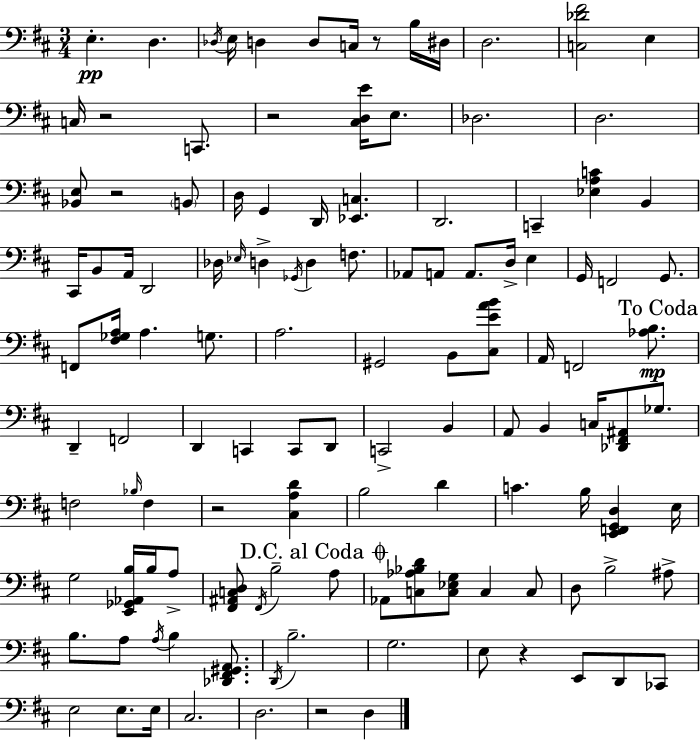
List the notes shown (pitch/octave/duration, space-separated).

E3/q. D3/q. {Db3/s} E3/s D3/q D3/e C3/s R/e B3/s D#3/s D3/h. [C3,Db4,F#4]/h E3/q C3/s R/h C2/e. R/h [C#3,D3,E4]/s E3/e. Db3/h. D3/h. [Bb2,E3]/e R/h B2/e D3/s G2/q D2/s [Eb2,C3]/q. D2/h. C2/q [Eb3,A3,C4]/q B2/q C#2/s B2/e A2/s D2/h Db3/s {Eb3/s} D3/q {Gb2/s} D3/q F3/e. Ab2/e A2/e A2/e. D3/s E3/q G2/s F2/h G2/e. F2/e [F#3,Gb3,A3]/s A3/q. G3/e. A3/h. G#2/h B2/e [C#3,E4,A4,B4]/e A2/s F2/h [Ab3,B3]/e. D2/q F2/h D2/q C2/q C2/e D2/e C2/h B2/q A2/e B2/q C3/s [Db2,F#2,A#2]/e Gb3/e. F3/h {Bb3/s} F3/q R/h [C#3,A3,D4]/q B3/h D4/q C4/q. B3/s [E2,F2,G2,D3]/q E3/s G3/h [E2,Gb2,Ab2,B3]/s B3/s A3/e [F#2,A#2,C3,D3]/e {F#2/s} B3/h A3/e Ab2/e [C3,Ab3,Bb3,D4]/e [C3,Eb3,G3]/e C3/q C3/e D3/e B3/h A#3/e B3/e. A3/e {A3/s} B3/q [Db2,F#2,G#2,A2]/e. {D2/s} B3/h. G3/h. E3/e R/q E2/e D2/e Cb2/e E3/h E3/e. E3/s C#3/h. D3/h. R/h D3/q